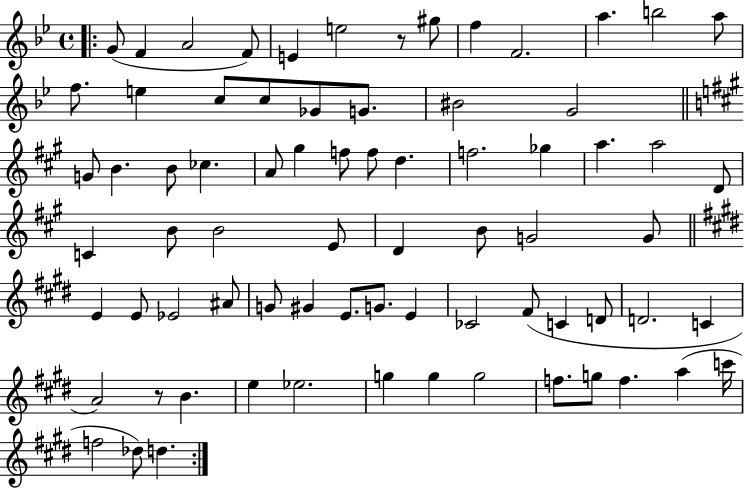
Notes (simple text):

G4/e F4/q A4/h F4/e E4/q E5/h R/e G#5/e F5/q F4/h. A5/q. B5/h A5/e F5/e. E5/q C5/e C5/e Gb4/e G4/e. B#4/h G4/h G4/e B4/q. B4/e Cb5/q. A4/e G#5/q F5/e F5/e D5/q. F5/h. Gb5/q A5/q. A5/h D4/e C4/q B4/e B4/h E4/e D4/q B4/e G4/h G4/e E4/q E4/e Eb4/h A#4/e G4/e G#4/q E4/e. G4/e. E4/q Cb4/h F#4/e C4/q D4/e D4/h. C4/q A4/h R/e B4/q. E5/q Eb5/h. G5/q G5/q G5/h F5/e. G5/e F5/q. A5/q C6/s F5/h Db5/e D5/q.